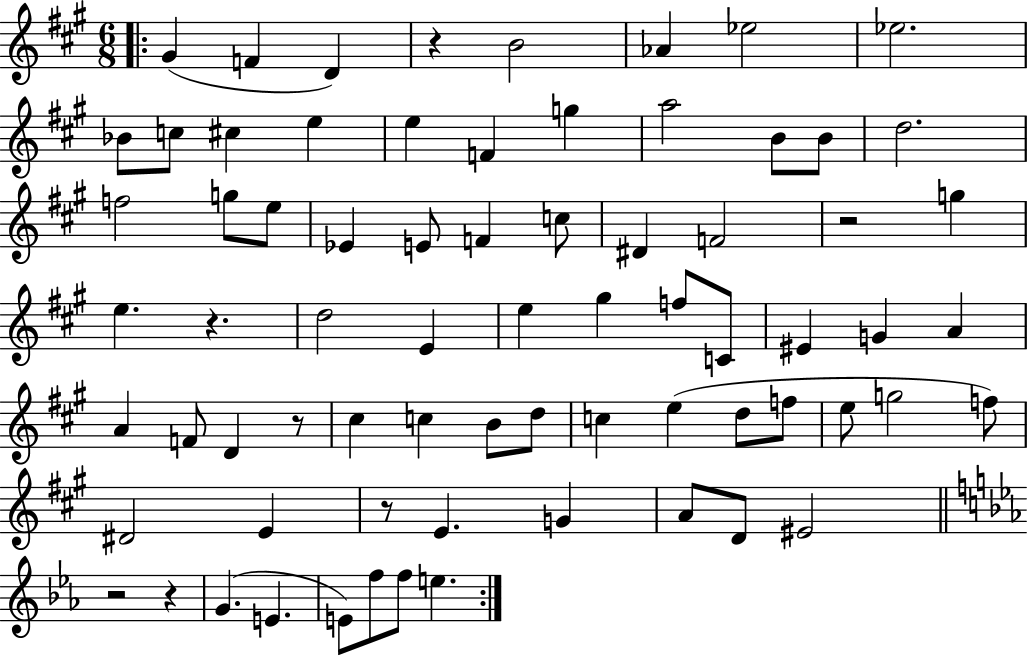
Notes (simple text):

G#4/q F4/q D4/q R/q B4/h Ab4/q Eb5/h Eb5/h. Bb4/e C5/e C#5/q E5/q E5/q F4/q G5/q A5/h B4/e B4/e D5/h. F5/h G5/e E5/e Eb4/q E4/e F4/q C5/e D#4/q F4/h R/h G5/q E5/q. R/q. D5/h E4/q E5/q G#5/q F5/e C4/e E#4/q G4/q A4/q A4/q F4/e D4/q R/e C#5/q C5/q B4/e D5/e C5/q E5/q D5/e F5/e E5/e G5/h F5/e D#4/h E4/q R/e E4/q. G4/q A4/e D4/e E#4/h R/h R/q G4/q. E4/q. E4/e F5/e F5/e E5/q.